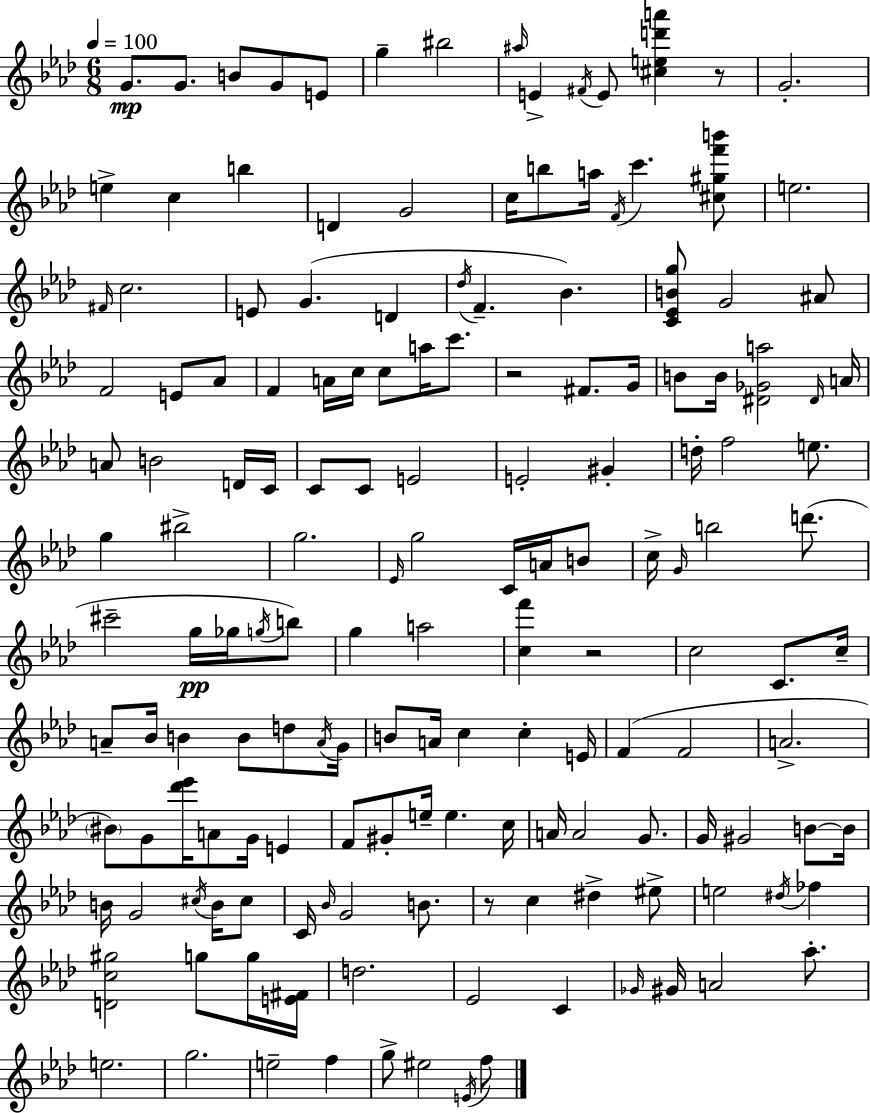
{
  \clef treble
  \numericTimeSignature
  \time 6/8
  \key aes \major
  \tempo 4 = 100
  g'8.\mp g'8. b'8 g'8 e'8 | g''4-- bis''2 | \grace { ais''16 } e'4-> \acciaccatura { fis'16 } e'8 <cis'' e'' d''' a'''>4 r8 | g'2.-. | \break e''4-> c''4 b''4 | d'4 g'2 | c''16 b''8 a''16 \acciaccatura { f'16 } c'''4. <cis'' gis'' f''' b'''>8 | e''2. | \break \grace { fis'16 } c''2. | e'8 g'4.( d'4 | \acciaccatura { des''16 } f'4.-- bes'4.) | <c' ees' b' g''>8 g'2 ais'8 | \break f'2 e'8 aes'8 | f'4 a'16 c''16 c''8 a''16 c'''8. | r2 fis'8. g'16 | b'8 b'16 <dis' ges' a''>2 \grace { dis'16 } a'16 | \break a'8 b'2 d'16 c'16 | c'8 c'8 e'2 | e'2-. gis'4-. | d''16-. f''2 e''8. | \break g''4 bis''2-> | g''2. | \grace { ees'16 } g''2 c'16 a'16 b'8 | c''16-> \grace { g'16 } b''2 d'''8.( | \break cis'''2-- g''16\pp ges''16 \acciaccatura { g''16 } b''8) | g''4 a''2 | <c'' f'''>4 r2 | c''2 c'8. c''16-- | \break a'8-- bes'16 b'4 b'8 d''8 \acciaccatura { a'16 } g'16 | b'8 a'16 c''4 c''4-. e'16 | f'4( f'2 | a'2.-> | \break \parenthesize bis'8) g'8 <des''' ees'''>16 a'8 g'16 e'4 | f'8 gis'8-. e''16-- e''4. c''16 | a'16 a'2 g'8. | g'16 gis'2 b'8~ b'16 | \break b'16 g'2 \acciaccatura { cis''16 } b'16 cis''8 | c'16 \grace { bes'16 } g'2 b'8. | r8 c''4 dis''4-> eis''8-> | e''2 \acciaccatura { dis''16 } fes''4 | \break <d' c'' gis''>2 g''8 g''16 <e' fis'>16 | d''2. | ees'2 c'4 | \grace { ges'16 } gis'16 a'2 aes''8.-. | \break e''2. | g''2. | e''2-- f''4 | g''8-> eis''2 \acciaccatura { e'16 } f''8 | \break \bar "|."
}